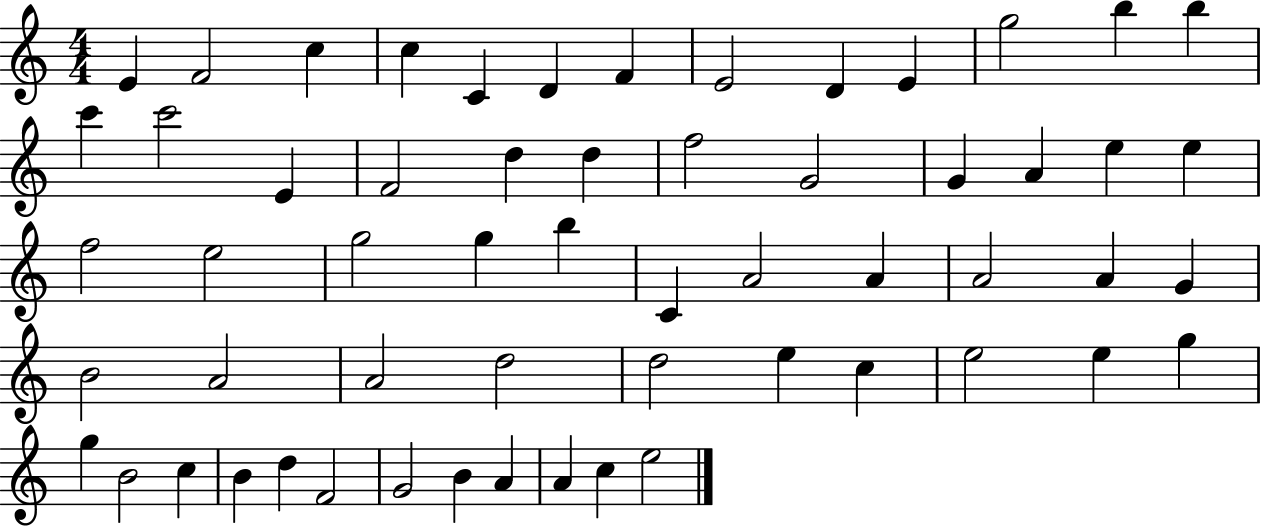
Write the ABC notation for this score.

X:1
T:
M:4/4
L:1/8
K:C
E2 F4 c2 | c2 C2 D2 F2 | E4 D2 E2 | g4 b2 b2 |
c'2 c'4 E2 | F4 d2 d2 | f4 G4 | G2 A2 e2 e2 |
f4 e4 | g4 g2 b2 | C2 A4 A2 | A4 A2 G2 |
B4 A4 | A4 d4 | d4 e2 c2 | e4 e2 g2 |
g2 B4 c2 | B2 d2 F4 | G4 B2 A2 | A2 c2 e4 |]